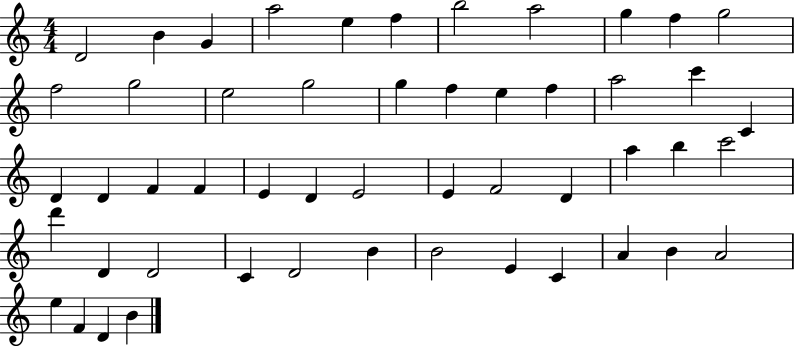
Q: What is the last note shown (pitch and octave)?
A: B4